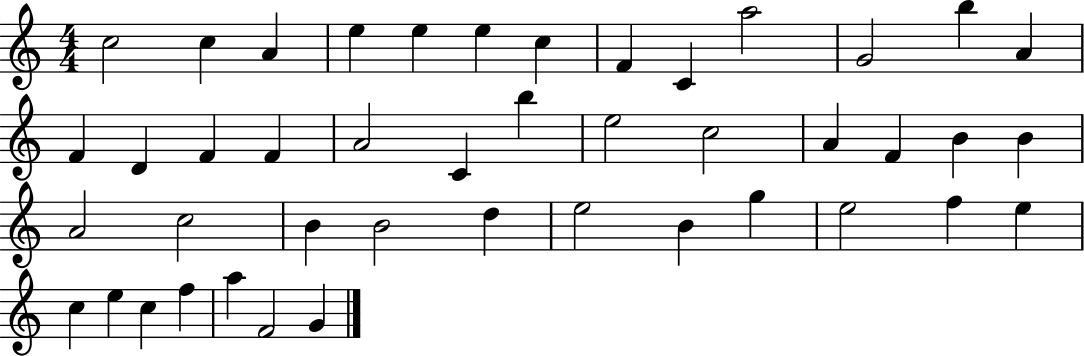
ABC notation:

X:1
T:
M:4/4
L:1/8
K:C
c4 c2 A2 | e2 e2 e2 c2 | F2 C2 a4 | G4 b2 A2 |
F2 D2 F2 F2 | A4 C2 b2 | e4 c4 | A2 F2 B2 B2 |
A4 c4 | B2 B4 d2 | e4 B2 g2 | e4 f2 e2 |
c2 e2 c2 f2 | a2 F4 G2 |]